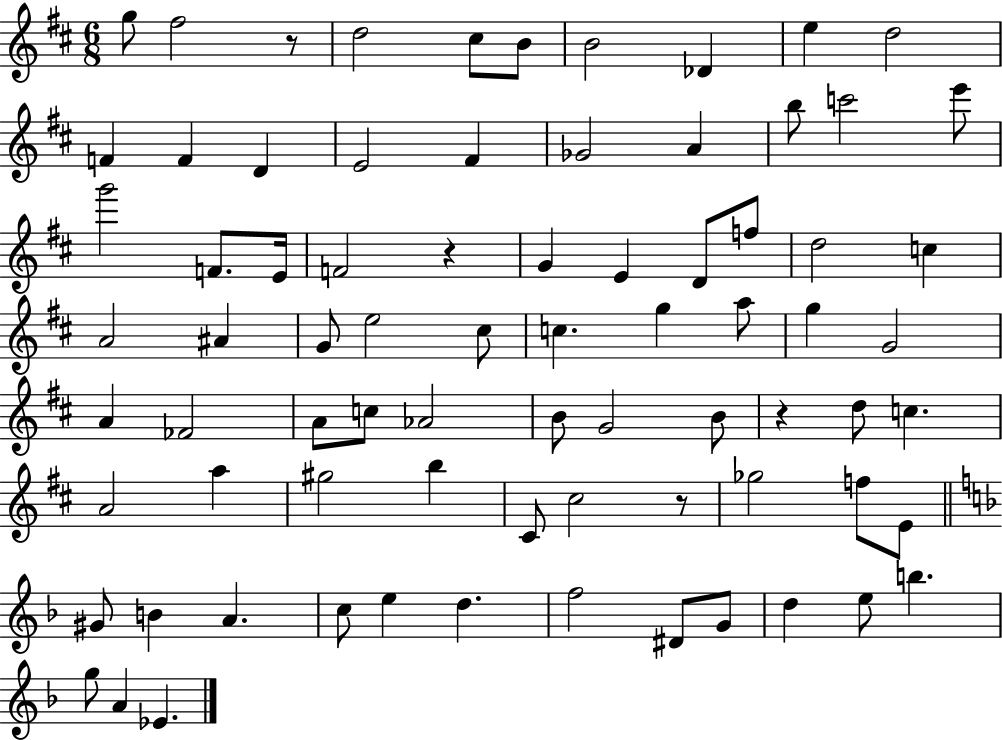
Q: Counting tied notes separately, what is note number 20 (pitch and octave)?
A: G6